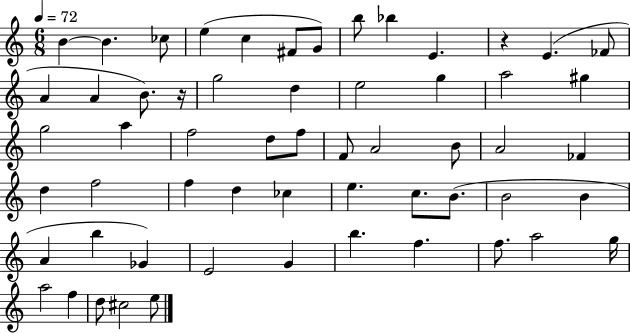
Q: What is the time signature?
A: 6/8